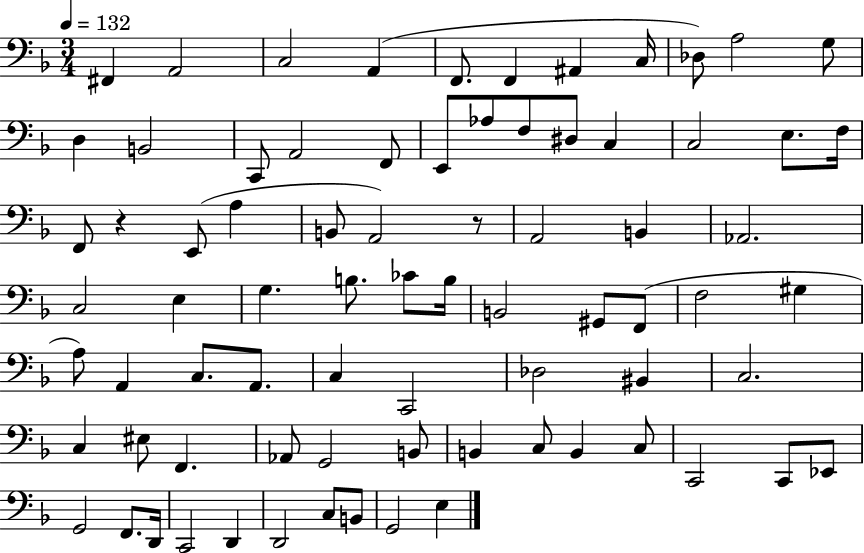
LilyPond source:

{
  \clef bass
  \numericTimeSignature
  \time 3/4
  \key f \major
  \tempo 4 = 132
  fis,4 a,2 | c2 a,4( | f,8. f,4 ais,4 c16 | des8) a2 g8 | \break d4 b,2 | c,8 a,2 f,8 | e,8 aes8 f8 dis8 c4 | c2 e8. f16 | \break f,8 r4 e,8( a4 | b,8 a,2) r8 | a,2 b,4 | aes,2. | \break c2 e4 | g4. b8. ces'8 b16 | b,2 gis,8 f,8( | f2 gis4 | \break a8) a,4 c8. a,8. | c4 c,2 | des2 bis,4 | c2. | \break c4 eis8 f,4. | aes,8 g,2 b,8 | b,4 c8 b,4 c8 | c,2 c,8 ees,8 | \break g,2 f,8. d,16 | c,2 d,4 | d,2 c8 b,8 | g,2 e4 | \break \bar "|."
}